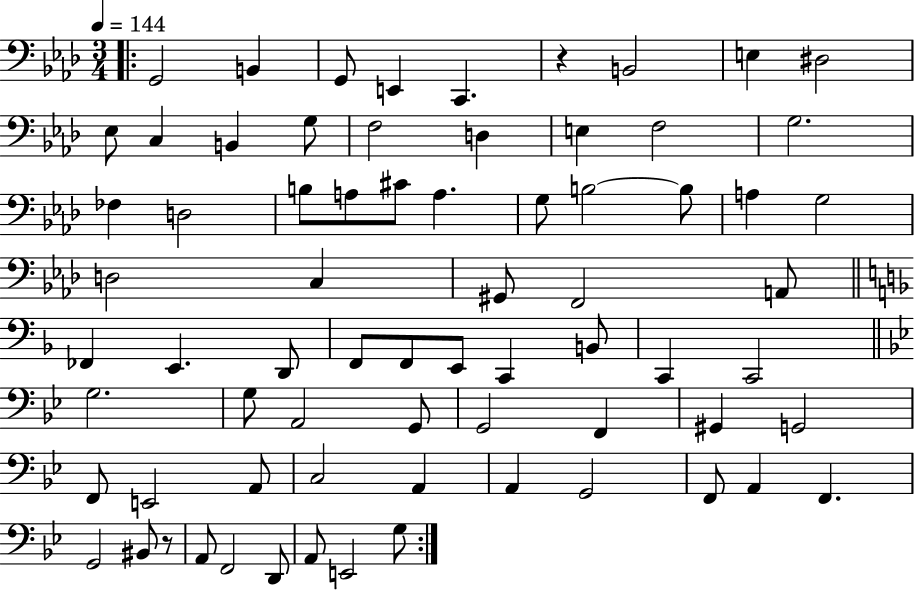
{
  \clef bass
  \numericTimeSignature
  \time 3/4
  \key aes \major
  \tempo 4 = 144
  \repeat volta 2 { \bar ".|:" g,2 b,4 | g,8 e,4 c,4. | r4 b,2 | e4 dis2 | \break ees8 c4 b,4 g8 | f2 d4 | e4 f2 | g2. | \break fes4 d2 | b8 a8 cis'8 a4. | g8 b2~ b8 | a4 g2 | \break d2 c4 | gis,8 f,2 a,8 | \bar "||" \break \key f \major fes,4 e,4. d,8 | f,8 f,8 e,8 c,4 b,8 | c,4 c,2 | \bar "||" \break \key bes \major g2. | g8 a,2 g,8 | g,2 f,4 | gis,4 g,2 | \break f,8 e,2 a,8 | c2 a,4 | a,4 g,2 | f,8 a,4 f,4. | \break g,2 bis,8 r8 | a,8 f,2 d,8 | a,8 e,2 g8 | }
}